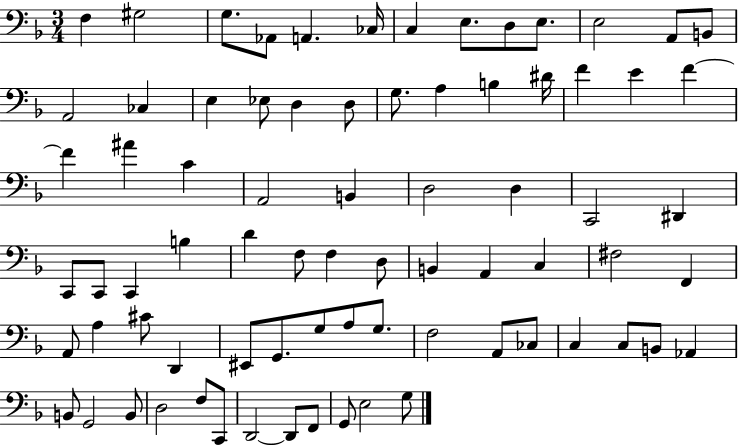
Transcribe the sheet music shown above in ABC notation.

X:1
T:
M:3/4
L:1/8
K:F clef=bass
F,2 ^G,4 | G,3/2 _A,, =A,,3 _C,/2 | C,2 E,3/2 D, E,3/2 | E,4 A,, =B,, |
A,,4 _C,2 | E,2 _E, D,2 D, | G,3/2 A,2 =B,2 ^D/2 | F2 E2 F2- |
F2 ^A2 C2 | A,,4 =B,,2 | D,4 D,2 | C,,4 ^D,,2 |
C,, C,, C,,2 =B,2 | D2 F, F,2 D, | =B,,2 A,,2 C,2 | ^F,4 =F,,2 |
A,, A,2 ^C D,,2 | ^E,, G,,3/2 G, A, G,3/2 | F,4 A,, _C, | C,2 C, =B,, _A,,2 |
=B,, G,,4 =B,, | D,4 F, C,, | D,,4- D,, F,, | G,, E,4 G, |]